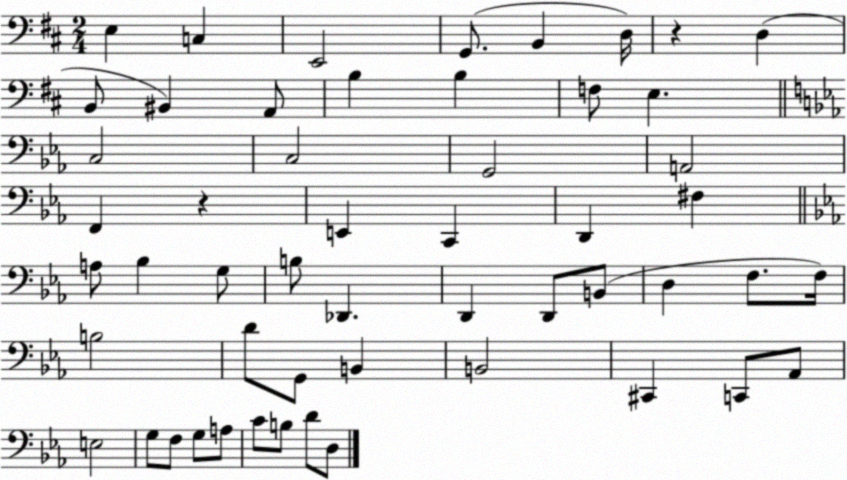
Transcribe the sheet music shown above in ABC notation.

X:1
T:
M:2/4
L:1/8
K:D clef=bass
E,2 =C,2 | E,,4 | (G,,3/2 B,,2 D,/2) | z2 (D,2 |
B,, ^B,,2) A,, | B,2 B,2 | =F, E,3 ||
K:Eb clef=bass
C,4 | C,4 | G,,4 | =A,,4 |
F,,2 z2 | =E,,2 C,,2 | D,,2 ^F,2 ||
K:Cm clef=bass
=A, B,2 G, | =B, _D,,3 | D,,2 D,, (=B,, | D,2 F,3/2 F,/2) |
=B,4 | D G,, =B,,2 | =B,,4 | ^C,,2 =C,, A,, |
=E,4 | G, F, G, =A, | C =B, D D, |]